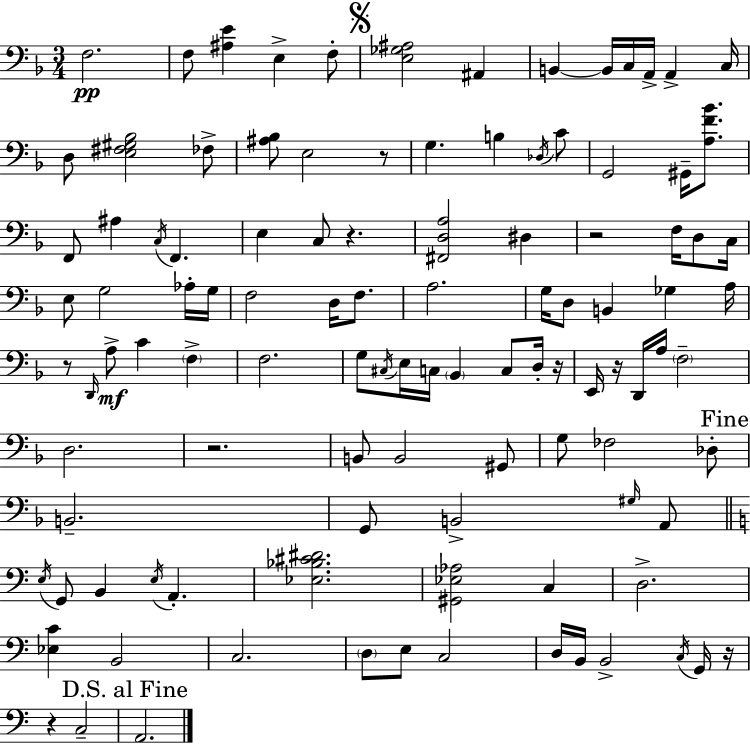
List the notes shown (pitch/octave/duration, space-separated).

F3/h. F3/e [A#3,E4]/q E3/q F3/e [E3,Gb3,A#3]/h A#2/q B2/q B2/s C3/s A2/s A2/q C3/s D3/e [E3,F#3,G#3,Bb3]/h Fb3/e [A#3,Bb3]/e E3/h R/e G3/q. B3/q {Db3/s} C4/e G2/h G#2/s [A3,F4,Bb4]/e. F2/e A#3/q {C3/s} F2/q. E3/q C3/e R/q. [F#2,D3,A3]/h D#3/q R/h F3/s D3/e C3/s E3/e G3/h Ab3/s G3/s F3/h D3/s F3/e. A3/h. G3/s D3/e B2/q Gb3/q A3/s R/e {D2/s} A3/e C4/q F3/q F3/h. G3/e {C#3/s} E3/s C3/s Bb2/q C3/e D3/s R/s E2/s R/s D2/s A3/s F3/h D3/h. R/h. B2/e B2/h G#2/e G3/e Fb3/h Db3/e B2/h. G2/e B2/h {G#3/s} A2/e {E3/s} G2/e B2/q {E3/s} A2/q. [Eb3,Bb3,C#4,D#4]/h. [G#2,Eb3,Ab3]/h C3/q D3/h. [Eb3,C4]/q B2/h C3/h. D3/e E3/e C3/h D3/s B2/s B2/h {C3/s} G2/s R/s R/q C3/h A2/h.